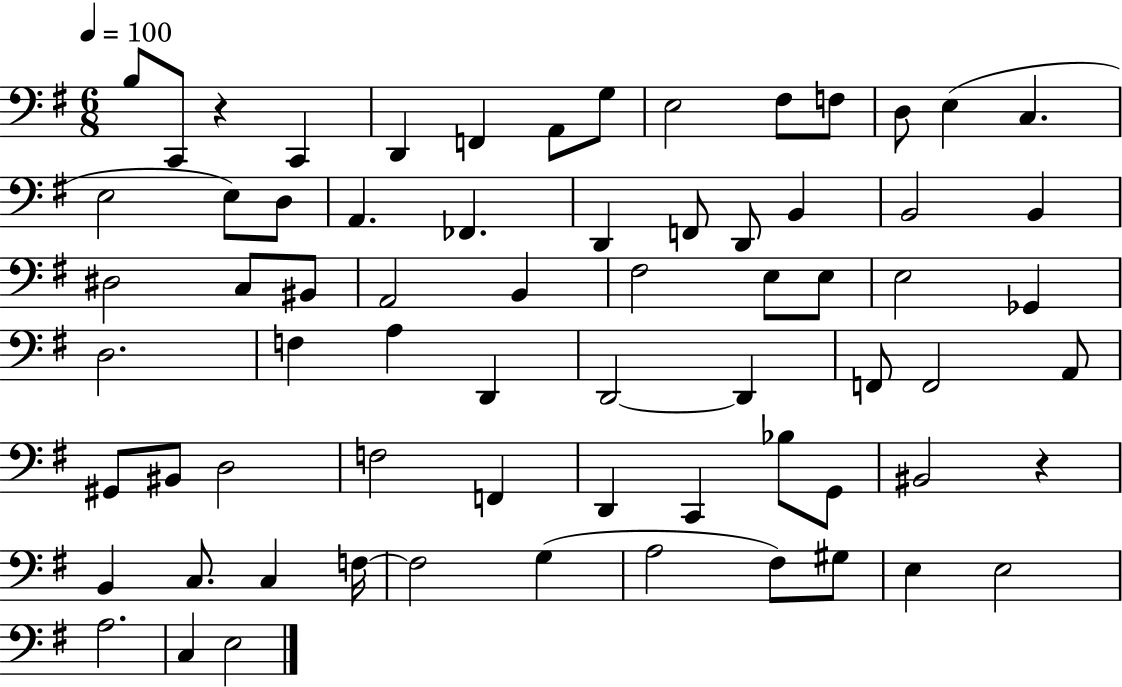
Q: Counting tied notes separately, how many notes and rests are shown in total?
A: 69